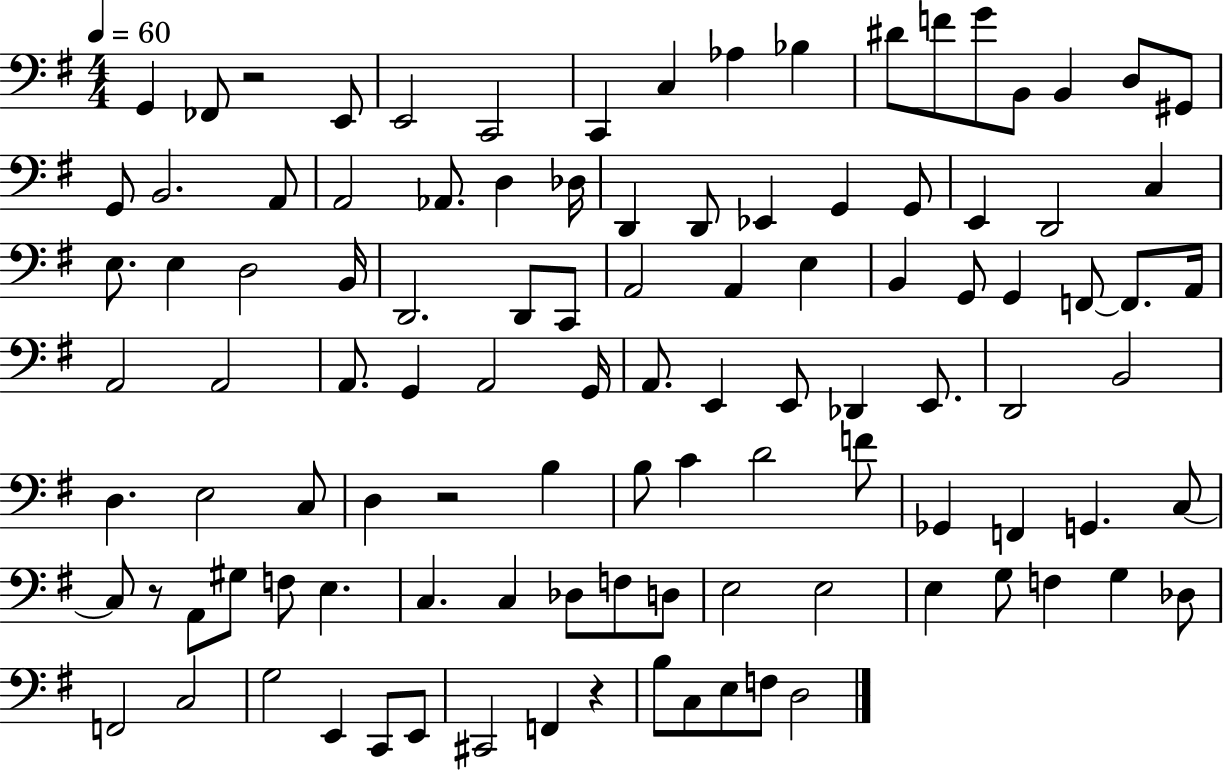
X:1
T:
M:4/4
L:1/8
Q:1/4=60
K:G clef=bass
G,,2 _F,, z4 E,, | E,,4 C,,4 | C,,2 C,2 _A,2 _B,2 | ^D =F G B,, B,,2 =D, ^G,, |
G,, B,,6 A,, | A,,4 _A,,3/2 D,2 _D,/2 | D,,2 D,, _E,,2 G,,2 G,, | E,,2 D,,4 C,2 |
E,3/2 E,2 D,4 B,,/2 | D,,6 D,, C,, | A,,4 A,,2 E,2 | B,,2 G,, G,,2 =F,,- =F,,3/2 A,,/2 |
A,,4 A,,4 | A,,3/2 G,,2 A,,4 G,,/2 | A,,3/2 E,,2 E,, _D,,2 E,,3/2 | D,,4 B,,4 |
D,3 E,4 C, | D,2 z4 B,2 | B, C2 D4 =F | _G,,2 =F,,2 =G,,3 C,- |
C, z A,, ^G, =F, E,3 | C,3 C,2 _D, =F, =D, | E,4 E,4 | E,2 G, =F,2 G,2 _D, |
=F,,4 C,4 | G,4 E,,2 C,, E,, | ^C,,4 =F,,2 z2 | B, C, E, =F, D,4 |]